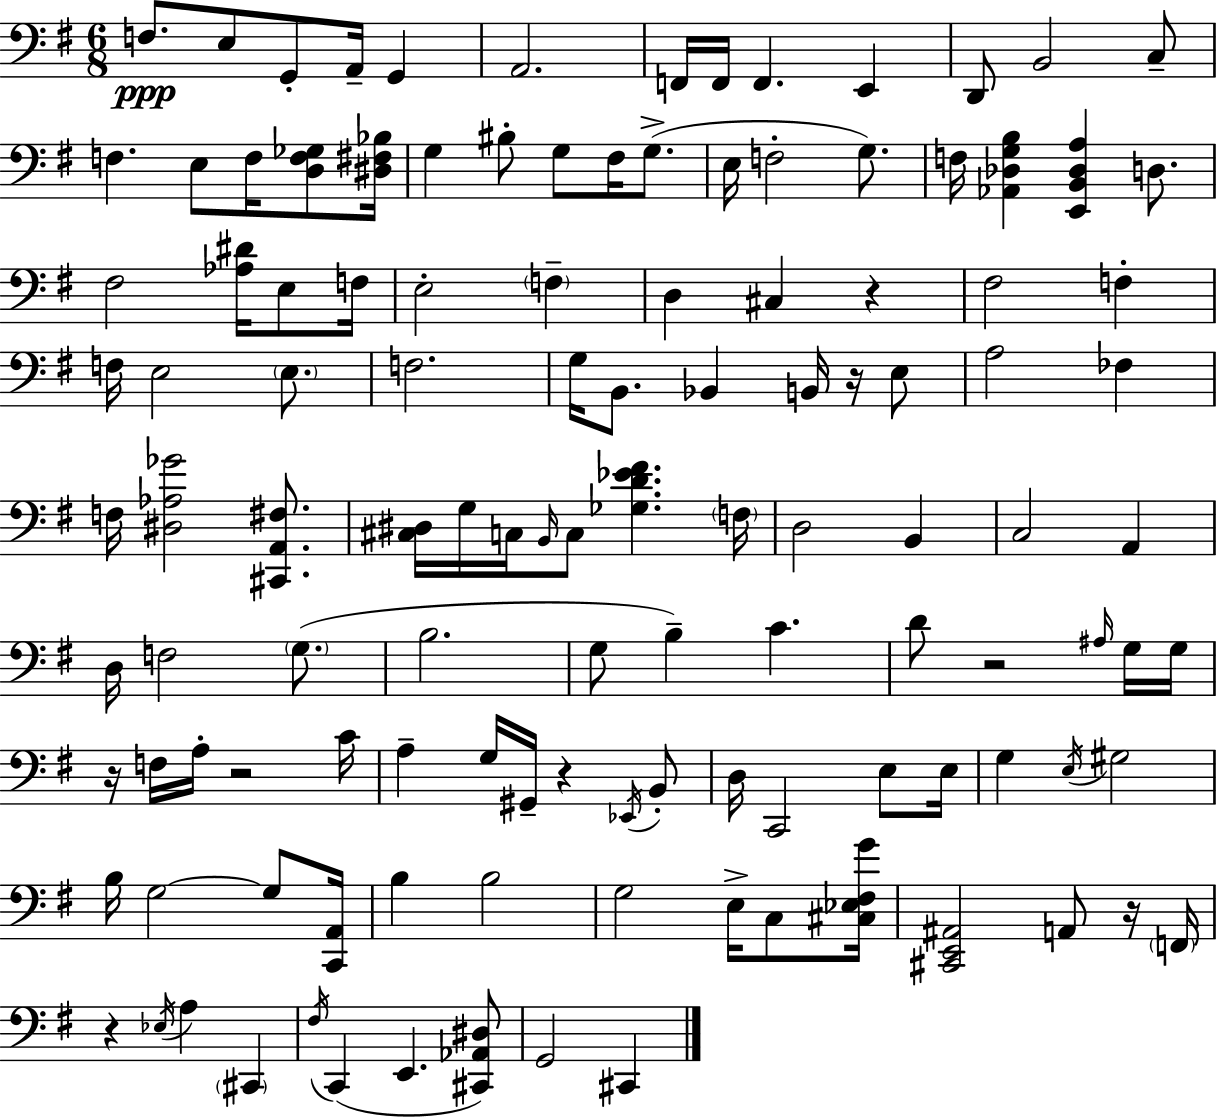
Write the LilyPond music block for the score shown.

{
  \clef bass
  \numericTimeSignature
  \time 6/8
  \key g \major
  f8.\ppp e8 g,8-. a,16-- g,4 | a,2. | f,16 f,16 f,4. e,4 | d,8 b,2 c8-- | \break f4. e8 f16 <d f ges>8 <dis fis bes>16 | g4 bis8-. g8 fis16 g8.->( | e16 f2-. g8.) | f16 <aes, des g b>4 <e, b, des a>4 d8. | \break fis2 <aes dis'>16 e8 f16 | e2-. \parenthesize f4-- | d4 cis4 r4 | fis2 f4-. | \break f16 e2 \parenthesize e8. | f2. | g16 b,8. bes,4 b,16 r16 e8 | a2 fes4 | \break f16 <dis aes ges'>2 <cis, a, fis>8. | <cis dis>16 g16 c16 \grace { b,16 } c8 <ges d' ees' fis'>4. \parenthesize f16 | d2 b,4 | c2 a,4 | \break d16 f2 \parenthesize g8.( | b2. | g8 b4--) c'4. | d'8 r2 \grace { ais16 } g16 g16 | \break r16 f16 a16-. r2 c'16 | a4-- g16 gis,16-- r4 \acciaccatura { ees,16 } b,8-. | d16 c,2 e8 e16 | g4 \acciaccatura { e16 } gis2 | \break b16 g2~ g8 <c, a,>16 | b4 b2 | g2 e16-> c8 <cis ees fis g'>16 | <cis, e, ais,>2 a,8 r16 \parenthesize f,16 | \break r4 \acciaccatura { ees16 } a4 \parenthesize cis,4 | \acciaccatura { fis16 } c,4( e,4. <cis, aes, dis>8) | g,2 cis,4 | \bar "|."
}